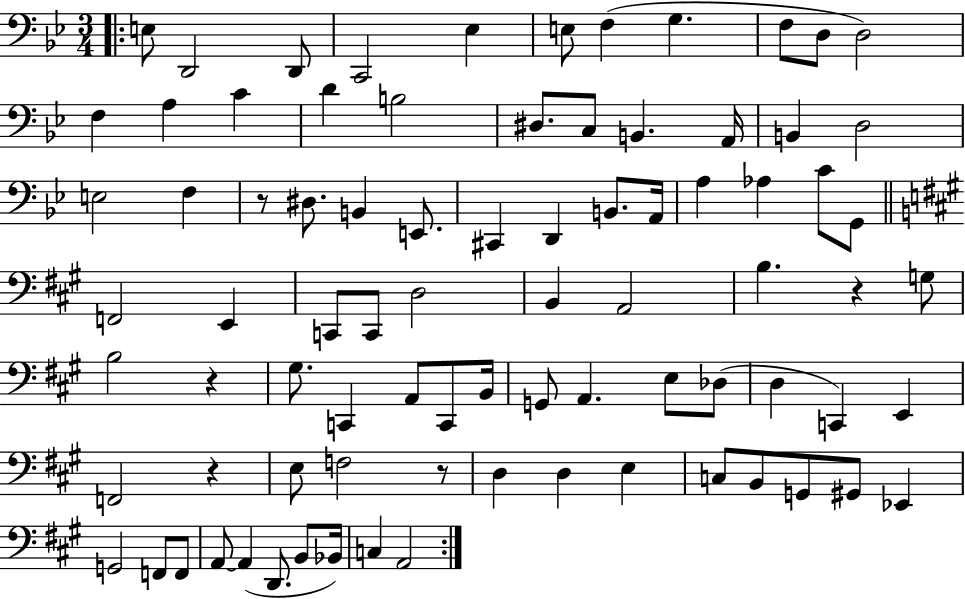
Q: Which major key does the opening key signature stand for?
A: Bb major